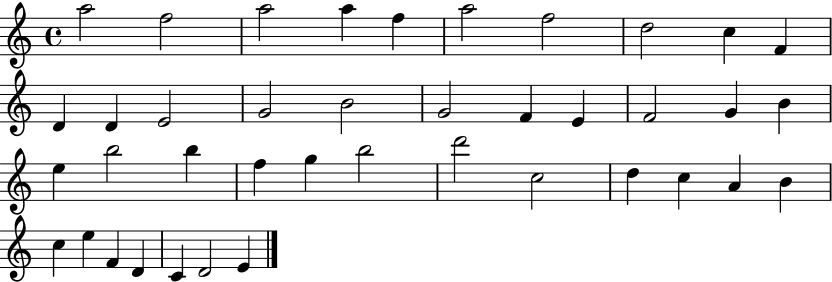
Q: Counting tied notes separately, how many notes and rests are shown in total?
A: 40